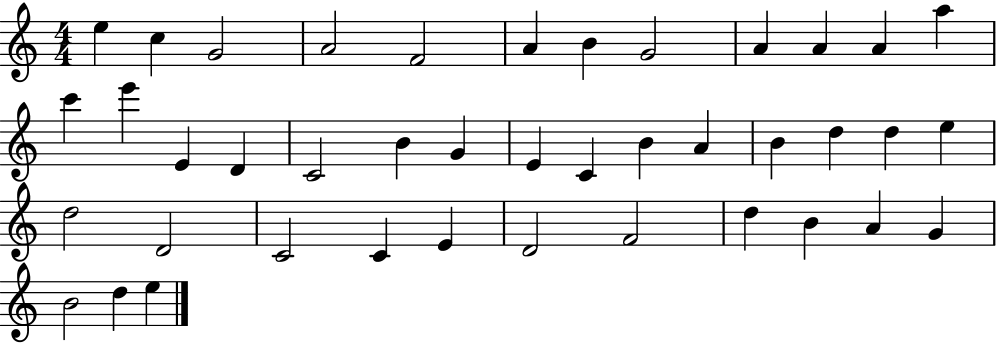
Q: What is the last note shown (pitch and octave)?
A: E5